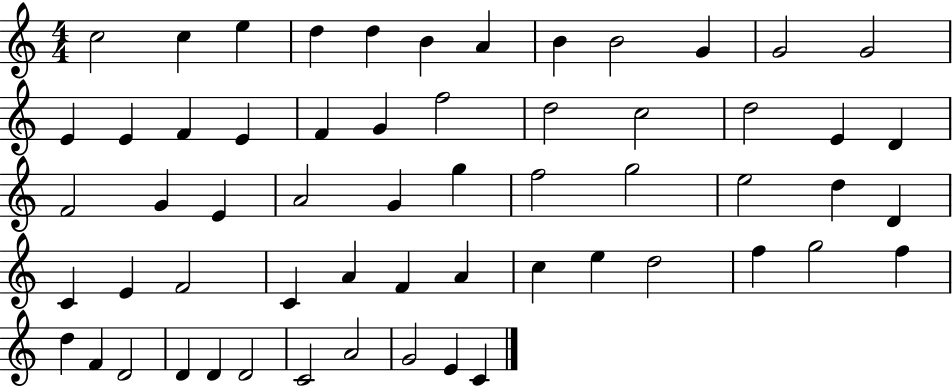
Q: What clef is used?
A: treble